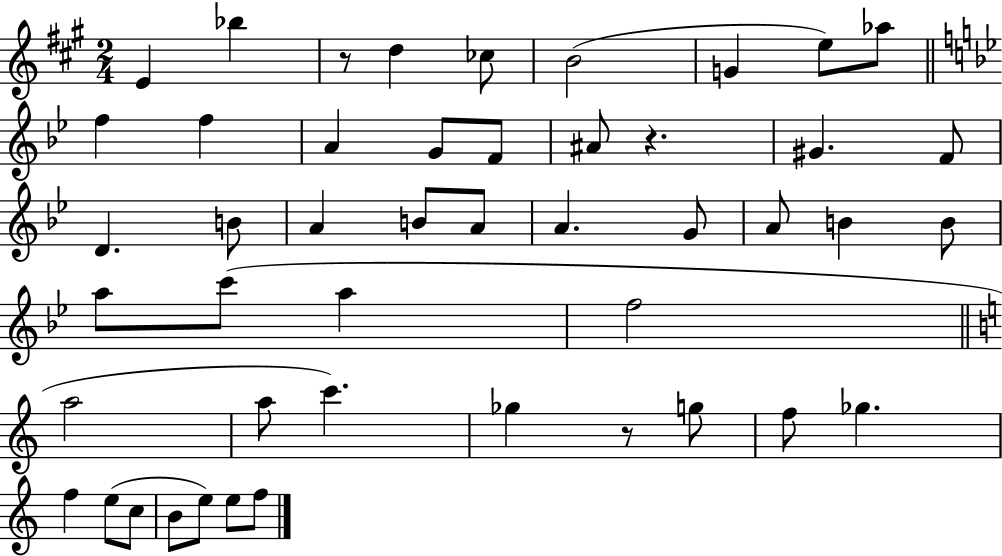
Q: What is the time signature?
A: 2/4